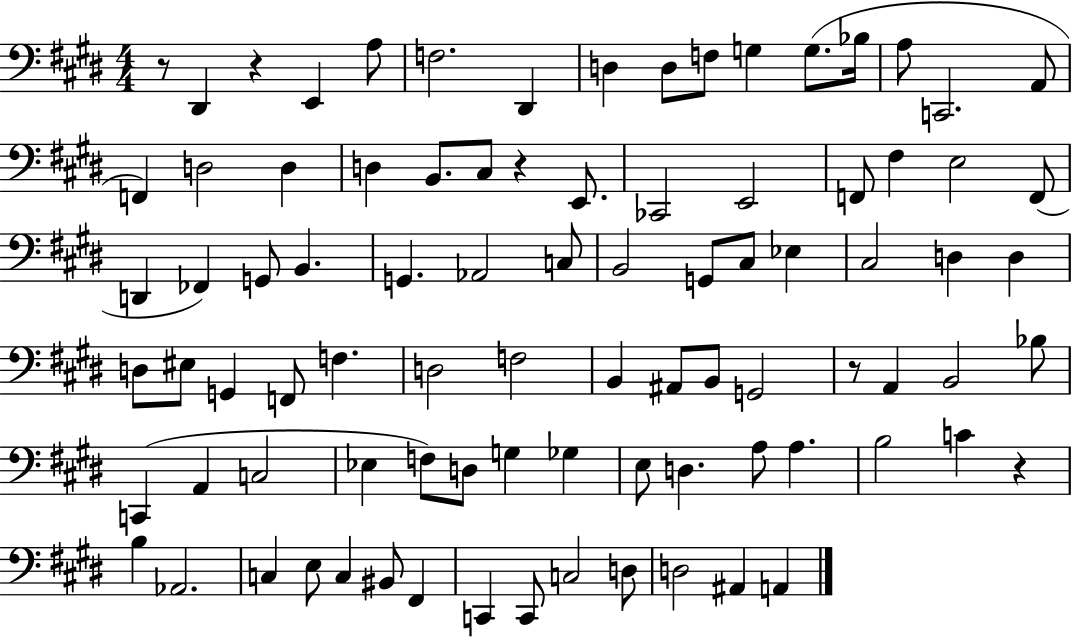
X:1
T:
M:4/4
L:1/8
K:E clef=bass
z D,,2 z2 E,,2 A, | =F,6 D,,2 | =D,2 =D, =F, =G,2 (=G,3/2 _B,/2 | A, =C,,6 A,, |
=F,,2) =D,4 =D,2 | =D,2 B,,3/2 C, z2 E,,3/2 | _C,,4 E,,4 | =F,, ^F,2 E,4 (=F,, |
=D,,2 _F,,2) =G,, B,,3 | =G,,3 _A,,4 =C, | B,,4 =G,, C, _E,2 | C,4 =D,2 =D,2 |
=D, ^E, =G,,2 =F,, =F,3 | =D,4 =F,4 | B,,2 ^A,, B,, =G,,4 | z A,,2 B,,4 _B, |
(=C,,2 A,,2 =C,4 | _E,2 =F,) =D, =G,2 _G,2 | E, =D,3 A, A,3 | B,4 =C2 z2 |
B,2 _A,,6 | =C,2 E, =C,2 ^B,, F,,2 | =C,,2 =C,, =C,4 =D, | =D,4 ^A,,2 =A,,2 |]